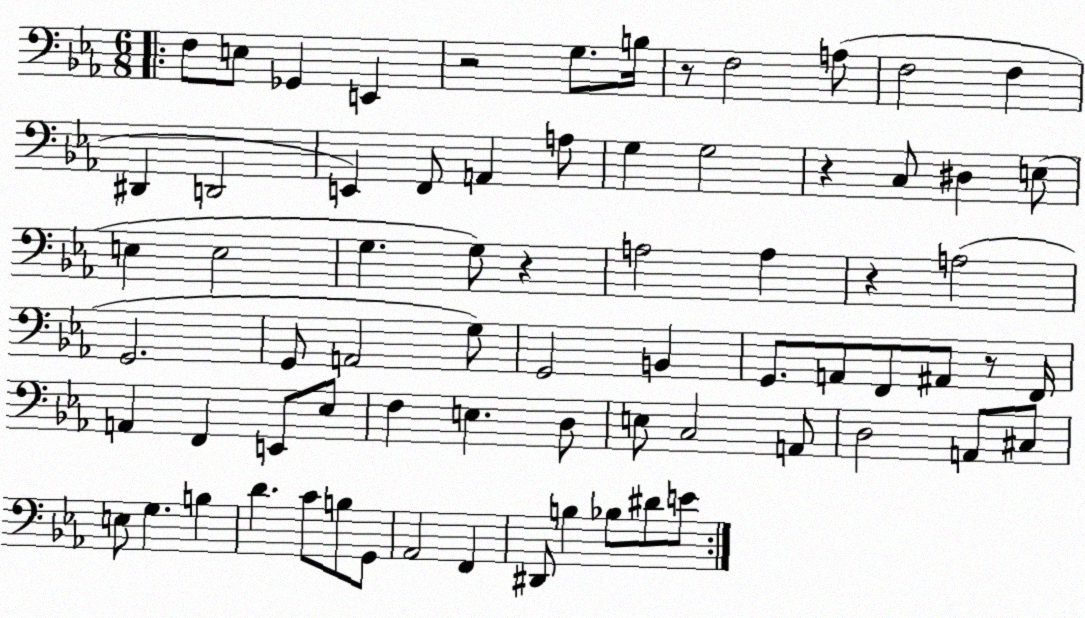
X:1
T:
M:6/8
L:1/8
K:Eb clef=bass
|: F, =E, _G,,2 =E,,2 | z4 G,3/2 =B,/2 | z F,4 (=A, | F,4 F,2 |
^D,,2 =D,,4 | =E,,2) F,, =A,,2 =A, | G,2 G,4 | z2 C, ^D,2 (=E, |
=E,2 =E,4 | G,3 G,) z2 | =A,4 =A,2 | z2 (=A,4 |
G,,6 | G,, =A,,4 G,) | G,,4 =B,,2 | G,,3/2 =A,, F,, ^A,, z F,,/2 |
=A,,2 F,,2 =E,, _E, | F,2 =E,3 D, | =E, C,4 =A,, | D,4 =A,, ^C, |
=E, G,3 =B,2 | D3 C =B, G,, | A,,4 F,,2 | ^D,, =B,2 _B, ^D =E :|